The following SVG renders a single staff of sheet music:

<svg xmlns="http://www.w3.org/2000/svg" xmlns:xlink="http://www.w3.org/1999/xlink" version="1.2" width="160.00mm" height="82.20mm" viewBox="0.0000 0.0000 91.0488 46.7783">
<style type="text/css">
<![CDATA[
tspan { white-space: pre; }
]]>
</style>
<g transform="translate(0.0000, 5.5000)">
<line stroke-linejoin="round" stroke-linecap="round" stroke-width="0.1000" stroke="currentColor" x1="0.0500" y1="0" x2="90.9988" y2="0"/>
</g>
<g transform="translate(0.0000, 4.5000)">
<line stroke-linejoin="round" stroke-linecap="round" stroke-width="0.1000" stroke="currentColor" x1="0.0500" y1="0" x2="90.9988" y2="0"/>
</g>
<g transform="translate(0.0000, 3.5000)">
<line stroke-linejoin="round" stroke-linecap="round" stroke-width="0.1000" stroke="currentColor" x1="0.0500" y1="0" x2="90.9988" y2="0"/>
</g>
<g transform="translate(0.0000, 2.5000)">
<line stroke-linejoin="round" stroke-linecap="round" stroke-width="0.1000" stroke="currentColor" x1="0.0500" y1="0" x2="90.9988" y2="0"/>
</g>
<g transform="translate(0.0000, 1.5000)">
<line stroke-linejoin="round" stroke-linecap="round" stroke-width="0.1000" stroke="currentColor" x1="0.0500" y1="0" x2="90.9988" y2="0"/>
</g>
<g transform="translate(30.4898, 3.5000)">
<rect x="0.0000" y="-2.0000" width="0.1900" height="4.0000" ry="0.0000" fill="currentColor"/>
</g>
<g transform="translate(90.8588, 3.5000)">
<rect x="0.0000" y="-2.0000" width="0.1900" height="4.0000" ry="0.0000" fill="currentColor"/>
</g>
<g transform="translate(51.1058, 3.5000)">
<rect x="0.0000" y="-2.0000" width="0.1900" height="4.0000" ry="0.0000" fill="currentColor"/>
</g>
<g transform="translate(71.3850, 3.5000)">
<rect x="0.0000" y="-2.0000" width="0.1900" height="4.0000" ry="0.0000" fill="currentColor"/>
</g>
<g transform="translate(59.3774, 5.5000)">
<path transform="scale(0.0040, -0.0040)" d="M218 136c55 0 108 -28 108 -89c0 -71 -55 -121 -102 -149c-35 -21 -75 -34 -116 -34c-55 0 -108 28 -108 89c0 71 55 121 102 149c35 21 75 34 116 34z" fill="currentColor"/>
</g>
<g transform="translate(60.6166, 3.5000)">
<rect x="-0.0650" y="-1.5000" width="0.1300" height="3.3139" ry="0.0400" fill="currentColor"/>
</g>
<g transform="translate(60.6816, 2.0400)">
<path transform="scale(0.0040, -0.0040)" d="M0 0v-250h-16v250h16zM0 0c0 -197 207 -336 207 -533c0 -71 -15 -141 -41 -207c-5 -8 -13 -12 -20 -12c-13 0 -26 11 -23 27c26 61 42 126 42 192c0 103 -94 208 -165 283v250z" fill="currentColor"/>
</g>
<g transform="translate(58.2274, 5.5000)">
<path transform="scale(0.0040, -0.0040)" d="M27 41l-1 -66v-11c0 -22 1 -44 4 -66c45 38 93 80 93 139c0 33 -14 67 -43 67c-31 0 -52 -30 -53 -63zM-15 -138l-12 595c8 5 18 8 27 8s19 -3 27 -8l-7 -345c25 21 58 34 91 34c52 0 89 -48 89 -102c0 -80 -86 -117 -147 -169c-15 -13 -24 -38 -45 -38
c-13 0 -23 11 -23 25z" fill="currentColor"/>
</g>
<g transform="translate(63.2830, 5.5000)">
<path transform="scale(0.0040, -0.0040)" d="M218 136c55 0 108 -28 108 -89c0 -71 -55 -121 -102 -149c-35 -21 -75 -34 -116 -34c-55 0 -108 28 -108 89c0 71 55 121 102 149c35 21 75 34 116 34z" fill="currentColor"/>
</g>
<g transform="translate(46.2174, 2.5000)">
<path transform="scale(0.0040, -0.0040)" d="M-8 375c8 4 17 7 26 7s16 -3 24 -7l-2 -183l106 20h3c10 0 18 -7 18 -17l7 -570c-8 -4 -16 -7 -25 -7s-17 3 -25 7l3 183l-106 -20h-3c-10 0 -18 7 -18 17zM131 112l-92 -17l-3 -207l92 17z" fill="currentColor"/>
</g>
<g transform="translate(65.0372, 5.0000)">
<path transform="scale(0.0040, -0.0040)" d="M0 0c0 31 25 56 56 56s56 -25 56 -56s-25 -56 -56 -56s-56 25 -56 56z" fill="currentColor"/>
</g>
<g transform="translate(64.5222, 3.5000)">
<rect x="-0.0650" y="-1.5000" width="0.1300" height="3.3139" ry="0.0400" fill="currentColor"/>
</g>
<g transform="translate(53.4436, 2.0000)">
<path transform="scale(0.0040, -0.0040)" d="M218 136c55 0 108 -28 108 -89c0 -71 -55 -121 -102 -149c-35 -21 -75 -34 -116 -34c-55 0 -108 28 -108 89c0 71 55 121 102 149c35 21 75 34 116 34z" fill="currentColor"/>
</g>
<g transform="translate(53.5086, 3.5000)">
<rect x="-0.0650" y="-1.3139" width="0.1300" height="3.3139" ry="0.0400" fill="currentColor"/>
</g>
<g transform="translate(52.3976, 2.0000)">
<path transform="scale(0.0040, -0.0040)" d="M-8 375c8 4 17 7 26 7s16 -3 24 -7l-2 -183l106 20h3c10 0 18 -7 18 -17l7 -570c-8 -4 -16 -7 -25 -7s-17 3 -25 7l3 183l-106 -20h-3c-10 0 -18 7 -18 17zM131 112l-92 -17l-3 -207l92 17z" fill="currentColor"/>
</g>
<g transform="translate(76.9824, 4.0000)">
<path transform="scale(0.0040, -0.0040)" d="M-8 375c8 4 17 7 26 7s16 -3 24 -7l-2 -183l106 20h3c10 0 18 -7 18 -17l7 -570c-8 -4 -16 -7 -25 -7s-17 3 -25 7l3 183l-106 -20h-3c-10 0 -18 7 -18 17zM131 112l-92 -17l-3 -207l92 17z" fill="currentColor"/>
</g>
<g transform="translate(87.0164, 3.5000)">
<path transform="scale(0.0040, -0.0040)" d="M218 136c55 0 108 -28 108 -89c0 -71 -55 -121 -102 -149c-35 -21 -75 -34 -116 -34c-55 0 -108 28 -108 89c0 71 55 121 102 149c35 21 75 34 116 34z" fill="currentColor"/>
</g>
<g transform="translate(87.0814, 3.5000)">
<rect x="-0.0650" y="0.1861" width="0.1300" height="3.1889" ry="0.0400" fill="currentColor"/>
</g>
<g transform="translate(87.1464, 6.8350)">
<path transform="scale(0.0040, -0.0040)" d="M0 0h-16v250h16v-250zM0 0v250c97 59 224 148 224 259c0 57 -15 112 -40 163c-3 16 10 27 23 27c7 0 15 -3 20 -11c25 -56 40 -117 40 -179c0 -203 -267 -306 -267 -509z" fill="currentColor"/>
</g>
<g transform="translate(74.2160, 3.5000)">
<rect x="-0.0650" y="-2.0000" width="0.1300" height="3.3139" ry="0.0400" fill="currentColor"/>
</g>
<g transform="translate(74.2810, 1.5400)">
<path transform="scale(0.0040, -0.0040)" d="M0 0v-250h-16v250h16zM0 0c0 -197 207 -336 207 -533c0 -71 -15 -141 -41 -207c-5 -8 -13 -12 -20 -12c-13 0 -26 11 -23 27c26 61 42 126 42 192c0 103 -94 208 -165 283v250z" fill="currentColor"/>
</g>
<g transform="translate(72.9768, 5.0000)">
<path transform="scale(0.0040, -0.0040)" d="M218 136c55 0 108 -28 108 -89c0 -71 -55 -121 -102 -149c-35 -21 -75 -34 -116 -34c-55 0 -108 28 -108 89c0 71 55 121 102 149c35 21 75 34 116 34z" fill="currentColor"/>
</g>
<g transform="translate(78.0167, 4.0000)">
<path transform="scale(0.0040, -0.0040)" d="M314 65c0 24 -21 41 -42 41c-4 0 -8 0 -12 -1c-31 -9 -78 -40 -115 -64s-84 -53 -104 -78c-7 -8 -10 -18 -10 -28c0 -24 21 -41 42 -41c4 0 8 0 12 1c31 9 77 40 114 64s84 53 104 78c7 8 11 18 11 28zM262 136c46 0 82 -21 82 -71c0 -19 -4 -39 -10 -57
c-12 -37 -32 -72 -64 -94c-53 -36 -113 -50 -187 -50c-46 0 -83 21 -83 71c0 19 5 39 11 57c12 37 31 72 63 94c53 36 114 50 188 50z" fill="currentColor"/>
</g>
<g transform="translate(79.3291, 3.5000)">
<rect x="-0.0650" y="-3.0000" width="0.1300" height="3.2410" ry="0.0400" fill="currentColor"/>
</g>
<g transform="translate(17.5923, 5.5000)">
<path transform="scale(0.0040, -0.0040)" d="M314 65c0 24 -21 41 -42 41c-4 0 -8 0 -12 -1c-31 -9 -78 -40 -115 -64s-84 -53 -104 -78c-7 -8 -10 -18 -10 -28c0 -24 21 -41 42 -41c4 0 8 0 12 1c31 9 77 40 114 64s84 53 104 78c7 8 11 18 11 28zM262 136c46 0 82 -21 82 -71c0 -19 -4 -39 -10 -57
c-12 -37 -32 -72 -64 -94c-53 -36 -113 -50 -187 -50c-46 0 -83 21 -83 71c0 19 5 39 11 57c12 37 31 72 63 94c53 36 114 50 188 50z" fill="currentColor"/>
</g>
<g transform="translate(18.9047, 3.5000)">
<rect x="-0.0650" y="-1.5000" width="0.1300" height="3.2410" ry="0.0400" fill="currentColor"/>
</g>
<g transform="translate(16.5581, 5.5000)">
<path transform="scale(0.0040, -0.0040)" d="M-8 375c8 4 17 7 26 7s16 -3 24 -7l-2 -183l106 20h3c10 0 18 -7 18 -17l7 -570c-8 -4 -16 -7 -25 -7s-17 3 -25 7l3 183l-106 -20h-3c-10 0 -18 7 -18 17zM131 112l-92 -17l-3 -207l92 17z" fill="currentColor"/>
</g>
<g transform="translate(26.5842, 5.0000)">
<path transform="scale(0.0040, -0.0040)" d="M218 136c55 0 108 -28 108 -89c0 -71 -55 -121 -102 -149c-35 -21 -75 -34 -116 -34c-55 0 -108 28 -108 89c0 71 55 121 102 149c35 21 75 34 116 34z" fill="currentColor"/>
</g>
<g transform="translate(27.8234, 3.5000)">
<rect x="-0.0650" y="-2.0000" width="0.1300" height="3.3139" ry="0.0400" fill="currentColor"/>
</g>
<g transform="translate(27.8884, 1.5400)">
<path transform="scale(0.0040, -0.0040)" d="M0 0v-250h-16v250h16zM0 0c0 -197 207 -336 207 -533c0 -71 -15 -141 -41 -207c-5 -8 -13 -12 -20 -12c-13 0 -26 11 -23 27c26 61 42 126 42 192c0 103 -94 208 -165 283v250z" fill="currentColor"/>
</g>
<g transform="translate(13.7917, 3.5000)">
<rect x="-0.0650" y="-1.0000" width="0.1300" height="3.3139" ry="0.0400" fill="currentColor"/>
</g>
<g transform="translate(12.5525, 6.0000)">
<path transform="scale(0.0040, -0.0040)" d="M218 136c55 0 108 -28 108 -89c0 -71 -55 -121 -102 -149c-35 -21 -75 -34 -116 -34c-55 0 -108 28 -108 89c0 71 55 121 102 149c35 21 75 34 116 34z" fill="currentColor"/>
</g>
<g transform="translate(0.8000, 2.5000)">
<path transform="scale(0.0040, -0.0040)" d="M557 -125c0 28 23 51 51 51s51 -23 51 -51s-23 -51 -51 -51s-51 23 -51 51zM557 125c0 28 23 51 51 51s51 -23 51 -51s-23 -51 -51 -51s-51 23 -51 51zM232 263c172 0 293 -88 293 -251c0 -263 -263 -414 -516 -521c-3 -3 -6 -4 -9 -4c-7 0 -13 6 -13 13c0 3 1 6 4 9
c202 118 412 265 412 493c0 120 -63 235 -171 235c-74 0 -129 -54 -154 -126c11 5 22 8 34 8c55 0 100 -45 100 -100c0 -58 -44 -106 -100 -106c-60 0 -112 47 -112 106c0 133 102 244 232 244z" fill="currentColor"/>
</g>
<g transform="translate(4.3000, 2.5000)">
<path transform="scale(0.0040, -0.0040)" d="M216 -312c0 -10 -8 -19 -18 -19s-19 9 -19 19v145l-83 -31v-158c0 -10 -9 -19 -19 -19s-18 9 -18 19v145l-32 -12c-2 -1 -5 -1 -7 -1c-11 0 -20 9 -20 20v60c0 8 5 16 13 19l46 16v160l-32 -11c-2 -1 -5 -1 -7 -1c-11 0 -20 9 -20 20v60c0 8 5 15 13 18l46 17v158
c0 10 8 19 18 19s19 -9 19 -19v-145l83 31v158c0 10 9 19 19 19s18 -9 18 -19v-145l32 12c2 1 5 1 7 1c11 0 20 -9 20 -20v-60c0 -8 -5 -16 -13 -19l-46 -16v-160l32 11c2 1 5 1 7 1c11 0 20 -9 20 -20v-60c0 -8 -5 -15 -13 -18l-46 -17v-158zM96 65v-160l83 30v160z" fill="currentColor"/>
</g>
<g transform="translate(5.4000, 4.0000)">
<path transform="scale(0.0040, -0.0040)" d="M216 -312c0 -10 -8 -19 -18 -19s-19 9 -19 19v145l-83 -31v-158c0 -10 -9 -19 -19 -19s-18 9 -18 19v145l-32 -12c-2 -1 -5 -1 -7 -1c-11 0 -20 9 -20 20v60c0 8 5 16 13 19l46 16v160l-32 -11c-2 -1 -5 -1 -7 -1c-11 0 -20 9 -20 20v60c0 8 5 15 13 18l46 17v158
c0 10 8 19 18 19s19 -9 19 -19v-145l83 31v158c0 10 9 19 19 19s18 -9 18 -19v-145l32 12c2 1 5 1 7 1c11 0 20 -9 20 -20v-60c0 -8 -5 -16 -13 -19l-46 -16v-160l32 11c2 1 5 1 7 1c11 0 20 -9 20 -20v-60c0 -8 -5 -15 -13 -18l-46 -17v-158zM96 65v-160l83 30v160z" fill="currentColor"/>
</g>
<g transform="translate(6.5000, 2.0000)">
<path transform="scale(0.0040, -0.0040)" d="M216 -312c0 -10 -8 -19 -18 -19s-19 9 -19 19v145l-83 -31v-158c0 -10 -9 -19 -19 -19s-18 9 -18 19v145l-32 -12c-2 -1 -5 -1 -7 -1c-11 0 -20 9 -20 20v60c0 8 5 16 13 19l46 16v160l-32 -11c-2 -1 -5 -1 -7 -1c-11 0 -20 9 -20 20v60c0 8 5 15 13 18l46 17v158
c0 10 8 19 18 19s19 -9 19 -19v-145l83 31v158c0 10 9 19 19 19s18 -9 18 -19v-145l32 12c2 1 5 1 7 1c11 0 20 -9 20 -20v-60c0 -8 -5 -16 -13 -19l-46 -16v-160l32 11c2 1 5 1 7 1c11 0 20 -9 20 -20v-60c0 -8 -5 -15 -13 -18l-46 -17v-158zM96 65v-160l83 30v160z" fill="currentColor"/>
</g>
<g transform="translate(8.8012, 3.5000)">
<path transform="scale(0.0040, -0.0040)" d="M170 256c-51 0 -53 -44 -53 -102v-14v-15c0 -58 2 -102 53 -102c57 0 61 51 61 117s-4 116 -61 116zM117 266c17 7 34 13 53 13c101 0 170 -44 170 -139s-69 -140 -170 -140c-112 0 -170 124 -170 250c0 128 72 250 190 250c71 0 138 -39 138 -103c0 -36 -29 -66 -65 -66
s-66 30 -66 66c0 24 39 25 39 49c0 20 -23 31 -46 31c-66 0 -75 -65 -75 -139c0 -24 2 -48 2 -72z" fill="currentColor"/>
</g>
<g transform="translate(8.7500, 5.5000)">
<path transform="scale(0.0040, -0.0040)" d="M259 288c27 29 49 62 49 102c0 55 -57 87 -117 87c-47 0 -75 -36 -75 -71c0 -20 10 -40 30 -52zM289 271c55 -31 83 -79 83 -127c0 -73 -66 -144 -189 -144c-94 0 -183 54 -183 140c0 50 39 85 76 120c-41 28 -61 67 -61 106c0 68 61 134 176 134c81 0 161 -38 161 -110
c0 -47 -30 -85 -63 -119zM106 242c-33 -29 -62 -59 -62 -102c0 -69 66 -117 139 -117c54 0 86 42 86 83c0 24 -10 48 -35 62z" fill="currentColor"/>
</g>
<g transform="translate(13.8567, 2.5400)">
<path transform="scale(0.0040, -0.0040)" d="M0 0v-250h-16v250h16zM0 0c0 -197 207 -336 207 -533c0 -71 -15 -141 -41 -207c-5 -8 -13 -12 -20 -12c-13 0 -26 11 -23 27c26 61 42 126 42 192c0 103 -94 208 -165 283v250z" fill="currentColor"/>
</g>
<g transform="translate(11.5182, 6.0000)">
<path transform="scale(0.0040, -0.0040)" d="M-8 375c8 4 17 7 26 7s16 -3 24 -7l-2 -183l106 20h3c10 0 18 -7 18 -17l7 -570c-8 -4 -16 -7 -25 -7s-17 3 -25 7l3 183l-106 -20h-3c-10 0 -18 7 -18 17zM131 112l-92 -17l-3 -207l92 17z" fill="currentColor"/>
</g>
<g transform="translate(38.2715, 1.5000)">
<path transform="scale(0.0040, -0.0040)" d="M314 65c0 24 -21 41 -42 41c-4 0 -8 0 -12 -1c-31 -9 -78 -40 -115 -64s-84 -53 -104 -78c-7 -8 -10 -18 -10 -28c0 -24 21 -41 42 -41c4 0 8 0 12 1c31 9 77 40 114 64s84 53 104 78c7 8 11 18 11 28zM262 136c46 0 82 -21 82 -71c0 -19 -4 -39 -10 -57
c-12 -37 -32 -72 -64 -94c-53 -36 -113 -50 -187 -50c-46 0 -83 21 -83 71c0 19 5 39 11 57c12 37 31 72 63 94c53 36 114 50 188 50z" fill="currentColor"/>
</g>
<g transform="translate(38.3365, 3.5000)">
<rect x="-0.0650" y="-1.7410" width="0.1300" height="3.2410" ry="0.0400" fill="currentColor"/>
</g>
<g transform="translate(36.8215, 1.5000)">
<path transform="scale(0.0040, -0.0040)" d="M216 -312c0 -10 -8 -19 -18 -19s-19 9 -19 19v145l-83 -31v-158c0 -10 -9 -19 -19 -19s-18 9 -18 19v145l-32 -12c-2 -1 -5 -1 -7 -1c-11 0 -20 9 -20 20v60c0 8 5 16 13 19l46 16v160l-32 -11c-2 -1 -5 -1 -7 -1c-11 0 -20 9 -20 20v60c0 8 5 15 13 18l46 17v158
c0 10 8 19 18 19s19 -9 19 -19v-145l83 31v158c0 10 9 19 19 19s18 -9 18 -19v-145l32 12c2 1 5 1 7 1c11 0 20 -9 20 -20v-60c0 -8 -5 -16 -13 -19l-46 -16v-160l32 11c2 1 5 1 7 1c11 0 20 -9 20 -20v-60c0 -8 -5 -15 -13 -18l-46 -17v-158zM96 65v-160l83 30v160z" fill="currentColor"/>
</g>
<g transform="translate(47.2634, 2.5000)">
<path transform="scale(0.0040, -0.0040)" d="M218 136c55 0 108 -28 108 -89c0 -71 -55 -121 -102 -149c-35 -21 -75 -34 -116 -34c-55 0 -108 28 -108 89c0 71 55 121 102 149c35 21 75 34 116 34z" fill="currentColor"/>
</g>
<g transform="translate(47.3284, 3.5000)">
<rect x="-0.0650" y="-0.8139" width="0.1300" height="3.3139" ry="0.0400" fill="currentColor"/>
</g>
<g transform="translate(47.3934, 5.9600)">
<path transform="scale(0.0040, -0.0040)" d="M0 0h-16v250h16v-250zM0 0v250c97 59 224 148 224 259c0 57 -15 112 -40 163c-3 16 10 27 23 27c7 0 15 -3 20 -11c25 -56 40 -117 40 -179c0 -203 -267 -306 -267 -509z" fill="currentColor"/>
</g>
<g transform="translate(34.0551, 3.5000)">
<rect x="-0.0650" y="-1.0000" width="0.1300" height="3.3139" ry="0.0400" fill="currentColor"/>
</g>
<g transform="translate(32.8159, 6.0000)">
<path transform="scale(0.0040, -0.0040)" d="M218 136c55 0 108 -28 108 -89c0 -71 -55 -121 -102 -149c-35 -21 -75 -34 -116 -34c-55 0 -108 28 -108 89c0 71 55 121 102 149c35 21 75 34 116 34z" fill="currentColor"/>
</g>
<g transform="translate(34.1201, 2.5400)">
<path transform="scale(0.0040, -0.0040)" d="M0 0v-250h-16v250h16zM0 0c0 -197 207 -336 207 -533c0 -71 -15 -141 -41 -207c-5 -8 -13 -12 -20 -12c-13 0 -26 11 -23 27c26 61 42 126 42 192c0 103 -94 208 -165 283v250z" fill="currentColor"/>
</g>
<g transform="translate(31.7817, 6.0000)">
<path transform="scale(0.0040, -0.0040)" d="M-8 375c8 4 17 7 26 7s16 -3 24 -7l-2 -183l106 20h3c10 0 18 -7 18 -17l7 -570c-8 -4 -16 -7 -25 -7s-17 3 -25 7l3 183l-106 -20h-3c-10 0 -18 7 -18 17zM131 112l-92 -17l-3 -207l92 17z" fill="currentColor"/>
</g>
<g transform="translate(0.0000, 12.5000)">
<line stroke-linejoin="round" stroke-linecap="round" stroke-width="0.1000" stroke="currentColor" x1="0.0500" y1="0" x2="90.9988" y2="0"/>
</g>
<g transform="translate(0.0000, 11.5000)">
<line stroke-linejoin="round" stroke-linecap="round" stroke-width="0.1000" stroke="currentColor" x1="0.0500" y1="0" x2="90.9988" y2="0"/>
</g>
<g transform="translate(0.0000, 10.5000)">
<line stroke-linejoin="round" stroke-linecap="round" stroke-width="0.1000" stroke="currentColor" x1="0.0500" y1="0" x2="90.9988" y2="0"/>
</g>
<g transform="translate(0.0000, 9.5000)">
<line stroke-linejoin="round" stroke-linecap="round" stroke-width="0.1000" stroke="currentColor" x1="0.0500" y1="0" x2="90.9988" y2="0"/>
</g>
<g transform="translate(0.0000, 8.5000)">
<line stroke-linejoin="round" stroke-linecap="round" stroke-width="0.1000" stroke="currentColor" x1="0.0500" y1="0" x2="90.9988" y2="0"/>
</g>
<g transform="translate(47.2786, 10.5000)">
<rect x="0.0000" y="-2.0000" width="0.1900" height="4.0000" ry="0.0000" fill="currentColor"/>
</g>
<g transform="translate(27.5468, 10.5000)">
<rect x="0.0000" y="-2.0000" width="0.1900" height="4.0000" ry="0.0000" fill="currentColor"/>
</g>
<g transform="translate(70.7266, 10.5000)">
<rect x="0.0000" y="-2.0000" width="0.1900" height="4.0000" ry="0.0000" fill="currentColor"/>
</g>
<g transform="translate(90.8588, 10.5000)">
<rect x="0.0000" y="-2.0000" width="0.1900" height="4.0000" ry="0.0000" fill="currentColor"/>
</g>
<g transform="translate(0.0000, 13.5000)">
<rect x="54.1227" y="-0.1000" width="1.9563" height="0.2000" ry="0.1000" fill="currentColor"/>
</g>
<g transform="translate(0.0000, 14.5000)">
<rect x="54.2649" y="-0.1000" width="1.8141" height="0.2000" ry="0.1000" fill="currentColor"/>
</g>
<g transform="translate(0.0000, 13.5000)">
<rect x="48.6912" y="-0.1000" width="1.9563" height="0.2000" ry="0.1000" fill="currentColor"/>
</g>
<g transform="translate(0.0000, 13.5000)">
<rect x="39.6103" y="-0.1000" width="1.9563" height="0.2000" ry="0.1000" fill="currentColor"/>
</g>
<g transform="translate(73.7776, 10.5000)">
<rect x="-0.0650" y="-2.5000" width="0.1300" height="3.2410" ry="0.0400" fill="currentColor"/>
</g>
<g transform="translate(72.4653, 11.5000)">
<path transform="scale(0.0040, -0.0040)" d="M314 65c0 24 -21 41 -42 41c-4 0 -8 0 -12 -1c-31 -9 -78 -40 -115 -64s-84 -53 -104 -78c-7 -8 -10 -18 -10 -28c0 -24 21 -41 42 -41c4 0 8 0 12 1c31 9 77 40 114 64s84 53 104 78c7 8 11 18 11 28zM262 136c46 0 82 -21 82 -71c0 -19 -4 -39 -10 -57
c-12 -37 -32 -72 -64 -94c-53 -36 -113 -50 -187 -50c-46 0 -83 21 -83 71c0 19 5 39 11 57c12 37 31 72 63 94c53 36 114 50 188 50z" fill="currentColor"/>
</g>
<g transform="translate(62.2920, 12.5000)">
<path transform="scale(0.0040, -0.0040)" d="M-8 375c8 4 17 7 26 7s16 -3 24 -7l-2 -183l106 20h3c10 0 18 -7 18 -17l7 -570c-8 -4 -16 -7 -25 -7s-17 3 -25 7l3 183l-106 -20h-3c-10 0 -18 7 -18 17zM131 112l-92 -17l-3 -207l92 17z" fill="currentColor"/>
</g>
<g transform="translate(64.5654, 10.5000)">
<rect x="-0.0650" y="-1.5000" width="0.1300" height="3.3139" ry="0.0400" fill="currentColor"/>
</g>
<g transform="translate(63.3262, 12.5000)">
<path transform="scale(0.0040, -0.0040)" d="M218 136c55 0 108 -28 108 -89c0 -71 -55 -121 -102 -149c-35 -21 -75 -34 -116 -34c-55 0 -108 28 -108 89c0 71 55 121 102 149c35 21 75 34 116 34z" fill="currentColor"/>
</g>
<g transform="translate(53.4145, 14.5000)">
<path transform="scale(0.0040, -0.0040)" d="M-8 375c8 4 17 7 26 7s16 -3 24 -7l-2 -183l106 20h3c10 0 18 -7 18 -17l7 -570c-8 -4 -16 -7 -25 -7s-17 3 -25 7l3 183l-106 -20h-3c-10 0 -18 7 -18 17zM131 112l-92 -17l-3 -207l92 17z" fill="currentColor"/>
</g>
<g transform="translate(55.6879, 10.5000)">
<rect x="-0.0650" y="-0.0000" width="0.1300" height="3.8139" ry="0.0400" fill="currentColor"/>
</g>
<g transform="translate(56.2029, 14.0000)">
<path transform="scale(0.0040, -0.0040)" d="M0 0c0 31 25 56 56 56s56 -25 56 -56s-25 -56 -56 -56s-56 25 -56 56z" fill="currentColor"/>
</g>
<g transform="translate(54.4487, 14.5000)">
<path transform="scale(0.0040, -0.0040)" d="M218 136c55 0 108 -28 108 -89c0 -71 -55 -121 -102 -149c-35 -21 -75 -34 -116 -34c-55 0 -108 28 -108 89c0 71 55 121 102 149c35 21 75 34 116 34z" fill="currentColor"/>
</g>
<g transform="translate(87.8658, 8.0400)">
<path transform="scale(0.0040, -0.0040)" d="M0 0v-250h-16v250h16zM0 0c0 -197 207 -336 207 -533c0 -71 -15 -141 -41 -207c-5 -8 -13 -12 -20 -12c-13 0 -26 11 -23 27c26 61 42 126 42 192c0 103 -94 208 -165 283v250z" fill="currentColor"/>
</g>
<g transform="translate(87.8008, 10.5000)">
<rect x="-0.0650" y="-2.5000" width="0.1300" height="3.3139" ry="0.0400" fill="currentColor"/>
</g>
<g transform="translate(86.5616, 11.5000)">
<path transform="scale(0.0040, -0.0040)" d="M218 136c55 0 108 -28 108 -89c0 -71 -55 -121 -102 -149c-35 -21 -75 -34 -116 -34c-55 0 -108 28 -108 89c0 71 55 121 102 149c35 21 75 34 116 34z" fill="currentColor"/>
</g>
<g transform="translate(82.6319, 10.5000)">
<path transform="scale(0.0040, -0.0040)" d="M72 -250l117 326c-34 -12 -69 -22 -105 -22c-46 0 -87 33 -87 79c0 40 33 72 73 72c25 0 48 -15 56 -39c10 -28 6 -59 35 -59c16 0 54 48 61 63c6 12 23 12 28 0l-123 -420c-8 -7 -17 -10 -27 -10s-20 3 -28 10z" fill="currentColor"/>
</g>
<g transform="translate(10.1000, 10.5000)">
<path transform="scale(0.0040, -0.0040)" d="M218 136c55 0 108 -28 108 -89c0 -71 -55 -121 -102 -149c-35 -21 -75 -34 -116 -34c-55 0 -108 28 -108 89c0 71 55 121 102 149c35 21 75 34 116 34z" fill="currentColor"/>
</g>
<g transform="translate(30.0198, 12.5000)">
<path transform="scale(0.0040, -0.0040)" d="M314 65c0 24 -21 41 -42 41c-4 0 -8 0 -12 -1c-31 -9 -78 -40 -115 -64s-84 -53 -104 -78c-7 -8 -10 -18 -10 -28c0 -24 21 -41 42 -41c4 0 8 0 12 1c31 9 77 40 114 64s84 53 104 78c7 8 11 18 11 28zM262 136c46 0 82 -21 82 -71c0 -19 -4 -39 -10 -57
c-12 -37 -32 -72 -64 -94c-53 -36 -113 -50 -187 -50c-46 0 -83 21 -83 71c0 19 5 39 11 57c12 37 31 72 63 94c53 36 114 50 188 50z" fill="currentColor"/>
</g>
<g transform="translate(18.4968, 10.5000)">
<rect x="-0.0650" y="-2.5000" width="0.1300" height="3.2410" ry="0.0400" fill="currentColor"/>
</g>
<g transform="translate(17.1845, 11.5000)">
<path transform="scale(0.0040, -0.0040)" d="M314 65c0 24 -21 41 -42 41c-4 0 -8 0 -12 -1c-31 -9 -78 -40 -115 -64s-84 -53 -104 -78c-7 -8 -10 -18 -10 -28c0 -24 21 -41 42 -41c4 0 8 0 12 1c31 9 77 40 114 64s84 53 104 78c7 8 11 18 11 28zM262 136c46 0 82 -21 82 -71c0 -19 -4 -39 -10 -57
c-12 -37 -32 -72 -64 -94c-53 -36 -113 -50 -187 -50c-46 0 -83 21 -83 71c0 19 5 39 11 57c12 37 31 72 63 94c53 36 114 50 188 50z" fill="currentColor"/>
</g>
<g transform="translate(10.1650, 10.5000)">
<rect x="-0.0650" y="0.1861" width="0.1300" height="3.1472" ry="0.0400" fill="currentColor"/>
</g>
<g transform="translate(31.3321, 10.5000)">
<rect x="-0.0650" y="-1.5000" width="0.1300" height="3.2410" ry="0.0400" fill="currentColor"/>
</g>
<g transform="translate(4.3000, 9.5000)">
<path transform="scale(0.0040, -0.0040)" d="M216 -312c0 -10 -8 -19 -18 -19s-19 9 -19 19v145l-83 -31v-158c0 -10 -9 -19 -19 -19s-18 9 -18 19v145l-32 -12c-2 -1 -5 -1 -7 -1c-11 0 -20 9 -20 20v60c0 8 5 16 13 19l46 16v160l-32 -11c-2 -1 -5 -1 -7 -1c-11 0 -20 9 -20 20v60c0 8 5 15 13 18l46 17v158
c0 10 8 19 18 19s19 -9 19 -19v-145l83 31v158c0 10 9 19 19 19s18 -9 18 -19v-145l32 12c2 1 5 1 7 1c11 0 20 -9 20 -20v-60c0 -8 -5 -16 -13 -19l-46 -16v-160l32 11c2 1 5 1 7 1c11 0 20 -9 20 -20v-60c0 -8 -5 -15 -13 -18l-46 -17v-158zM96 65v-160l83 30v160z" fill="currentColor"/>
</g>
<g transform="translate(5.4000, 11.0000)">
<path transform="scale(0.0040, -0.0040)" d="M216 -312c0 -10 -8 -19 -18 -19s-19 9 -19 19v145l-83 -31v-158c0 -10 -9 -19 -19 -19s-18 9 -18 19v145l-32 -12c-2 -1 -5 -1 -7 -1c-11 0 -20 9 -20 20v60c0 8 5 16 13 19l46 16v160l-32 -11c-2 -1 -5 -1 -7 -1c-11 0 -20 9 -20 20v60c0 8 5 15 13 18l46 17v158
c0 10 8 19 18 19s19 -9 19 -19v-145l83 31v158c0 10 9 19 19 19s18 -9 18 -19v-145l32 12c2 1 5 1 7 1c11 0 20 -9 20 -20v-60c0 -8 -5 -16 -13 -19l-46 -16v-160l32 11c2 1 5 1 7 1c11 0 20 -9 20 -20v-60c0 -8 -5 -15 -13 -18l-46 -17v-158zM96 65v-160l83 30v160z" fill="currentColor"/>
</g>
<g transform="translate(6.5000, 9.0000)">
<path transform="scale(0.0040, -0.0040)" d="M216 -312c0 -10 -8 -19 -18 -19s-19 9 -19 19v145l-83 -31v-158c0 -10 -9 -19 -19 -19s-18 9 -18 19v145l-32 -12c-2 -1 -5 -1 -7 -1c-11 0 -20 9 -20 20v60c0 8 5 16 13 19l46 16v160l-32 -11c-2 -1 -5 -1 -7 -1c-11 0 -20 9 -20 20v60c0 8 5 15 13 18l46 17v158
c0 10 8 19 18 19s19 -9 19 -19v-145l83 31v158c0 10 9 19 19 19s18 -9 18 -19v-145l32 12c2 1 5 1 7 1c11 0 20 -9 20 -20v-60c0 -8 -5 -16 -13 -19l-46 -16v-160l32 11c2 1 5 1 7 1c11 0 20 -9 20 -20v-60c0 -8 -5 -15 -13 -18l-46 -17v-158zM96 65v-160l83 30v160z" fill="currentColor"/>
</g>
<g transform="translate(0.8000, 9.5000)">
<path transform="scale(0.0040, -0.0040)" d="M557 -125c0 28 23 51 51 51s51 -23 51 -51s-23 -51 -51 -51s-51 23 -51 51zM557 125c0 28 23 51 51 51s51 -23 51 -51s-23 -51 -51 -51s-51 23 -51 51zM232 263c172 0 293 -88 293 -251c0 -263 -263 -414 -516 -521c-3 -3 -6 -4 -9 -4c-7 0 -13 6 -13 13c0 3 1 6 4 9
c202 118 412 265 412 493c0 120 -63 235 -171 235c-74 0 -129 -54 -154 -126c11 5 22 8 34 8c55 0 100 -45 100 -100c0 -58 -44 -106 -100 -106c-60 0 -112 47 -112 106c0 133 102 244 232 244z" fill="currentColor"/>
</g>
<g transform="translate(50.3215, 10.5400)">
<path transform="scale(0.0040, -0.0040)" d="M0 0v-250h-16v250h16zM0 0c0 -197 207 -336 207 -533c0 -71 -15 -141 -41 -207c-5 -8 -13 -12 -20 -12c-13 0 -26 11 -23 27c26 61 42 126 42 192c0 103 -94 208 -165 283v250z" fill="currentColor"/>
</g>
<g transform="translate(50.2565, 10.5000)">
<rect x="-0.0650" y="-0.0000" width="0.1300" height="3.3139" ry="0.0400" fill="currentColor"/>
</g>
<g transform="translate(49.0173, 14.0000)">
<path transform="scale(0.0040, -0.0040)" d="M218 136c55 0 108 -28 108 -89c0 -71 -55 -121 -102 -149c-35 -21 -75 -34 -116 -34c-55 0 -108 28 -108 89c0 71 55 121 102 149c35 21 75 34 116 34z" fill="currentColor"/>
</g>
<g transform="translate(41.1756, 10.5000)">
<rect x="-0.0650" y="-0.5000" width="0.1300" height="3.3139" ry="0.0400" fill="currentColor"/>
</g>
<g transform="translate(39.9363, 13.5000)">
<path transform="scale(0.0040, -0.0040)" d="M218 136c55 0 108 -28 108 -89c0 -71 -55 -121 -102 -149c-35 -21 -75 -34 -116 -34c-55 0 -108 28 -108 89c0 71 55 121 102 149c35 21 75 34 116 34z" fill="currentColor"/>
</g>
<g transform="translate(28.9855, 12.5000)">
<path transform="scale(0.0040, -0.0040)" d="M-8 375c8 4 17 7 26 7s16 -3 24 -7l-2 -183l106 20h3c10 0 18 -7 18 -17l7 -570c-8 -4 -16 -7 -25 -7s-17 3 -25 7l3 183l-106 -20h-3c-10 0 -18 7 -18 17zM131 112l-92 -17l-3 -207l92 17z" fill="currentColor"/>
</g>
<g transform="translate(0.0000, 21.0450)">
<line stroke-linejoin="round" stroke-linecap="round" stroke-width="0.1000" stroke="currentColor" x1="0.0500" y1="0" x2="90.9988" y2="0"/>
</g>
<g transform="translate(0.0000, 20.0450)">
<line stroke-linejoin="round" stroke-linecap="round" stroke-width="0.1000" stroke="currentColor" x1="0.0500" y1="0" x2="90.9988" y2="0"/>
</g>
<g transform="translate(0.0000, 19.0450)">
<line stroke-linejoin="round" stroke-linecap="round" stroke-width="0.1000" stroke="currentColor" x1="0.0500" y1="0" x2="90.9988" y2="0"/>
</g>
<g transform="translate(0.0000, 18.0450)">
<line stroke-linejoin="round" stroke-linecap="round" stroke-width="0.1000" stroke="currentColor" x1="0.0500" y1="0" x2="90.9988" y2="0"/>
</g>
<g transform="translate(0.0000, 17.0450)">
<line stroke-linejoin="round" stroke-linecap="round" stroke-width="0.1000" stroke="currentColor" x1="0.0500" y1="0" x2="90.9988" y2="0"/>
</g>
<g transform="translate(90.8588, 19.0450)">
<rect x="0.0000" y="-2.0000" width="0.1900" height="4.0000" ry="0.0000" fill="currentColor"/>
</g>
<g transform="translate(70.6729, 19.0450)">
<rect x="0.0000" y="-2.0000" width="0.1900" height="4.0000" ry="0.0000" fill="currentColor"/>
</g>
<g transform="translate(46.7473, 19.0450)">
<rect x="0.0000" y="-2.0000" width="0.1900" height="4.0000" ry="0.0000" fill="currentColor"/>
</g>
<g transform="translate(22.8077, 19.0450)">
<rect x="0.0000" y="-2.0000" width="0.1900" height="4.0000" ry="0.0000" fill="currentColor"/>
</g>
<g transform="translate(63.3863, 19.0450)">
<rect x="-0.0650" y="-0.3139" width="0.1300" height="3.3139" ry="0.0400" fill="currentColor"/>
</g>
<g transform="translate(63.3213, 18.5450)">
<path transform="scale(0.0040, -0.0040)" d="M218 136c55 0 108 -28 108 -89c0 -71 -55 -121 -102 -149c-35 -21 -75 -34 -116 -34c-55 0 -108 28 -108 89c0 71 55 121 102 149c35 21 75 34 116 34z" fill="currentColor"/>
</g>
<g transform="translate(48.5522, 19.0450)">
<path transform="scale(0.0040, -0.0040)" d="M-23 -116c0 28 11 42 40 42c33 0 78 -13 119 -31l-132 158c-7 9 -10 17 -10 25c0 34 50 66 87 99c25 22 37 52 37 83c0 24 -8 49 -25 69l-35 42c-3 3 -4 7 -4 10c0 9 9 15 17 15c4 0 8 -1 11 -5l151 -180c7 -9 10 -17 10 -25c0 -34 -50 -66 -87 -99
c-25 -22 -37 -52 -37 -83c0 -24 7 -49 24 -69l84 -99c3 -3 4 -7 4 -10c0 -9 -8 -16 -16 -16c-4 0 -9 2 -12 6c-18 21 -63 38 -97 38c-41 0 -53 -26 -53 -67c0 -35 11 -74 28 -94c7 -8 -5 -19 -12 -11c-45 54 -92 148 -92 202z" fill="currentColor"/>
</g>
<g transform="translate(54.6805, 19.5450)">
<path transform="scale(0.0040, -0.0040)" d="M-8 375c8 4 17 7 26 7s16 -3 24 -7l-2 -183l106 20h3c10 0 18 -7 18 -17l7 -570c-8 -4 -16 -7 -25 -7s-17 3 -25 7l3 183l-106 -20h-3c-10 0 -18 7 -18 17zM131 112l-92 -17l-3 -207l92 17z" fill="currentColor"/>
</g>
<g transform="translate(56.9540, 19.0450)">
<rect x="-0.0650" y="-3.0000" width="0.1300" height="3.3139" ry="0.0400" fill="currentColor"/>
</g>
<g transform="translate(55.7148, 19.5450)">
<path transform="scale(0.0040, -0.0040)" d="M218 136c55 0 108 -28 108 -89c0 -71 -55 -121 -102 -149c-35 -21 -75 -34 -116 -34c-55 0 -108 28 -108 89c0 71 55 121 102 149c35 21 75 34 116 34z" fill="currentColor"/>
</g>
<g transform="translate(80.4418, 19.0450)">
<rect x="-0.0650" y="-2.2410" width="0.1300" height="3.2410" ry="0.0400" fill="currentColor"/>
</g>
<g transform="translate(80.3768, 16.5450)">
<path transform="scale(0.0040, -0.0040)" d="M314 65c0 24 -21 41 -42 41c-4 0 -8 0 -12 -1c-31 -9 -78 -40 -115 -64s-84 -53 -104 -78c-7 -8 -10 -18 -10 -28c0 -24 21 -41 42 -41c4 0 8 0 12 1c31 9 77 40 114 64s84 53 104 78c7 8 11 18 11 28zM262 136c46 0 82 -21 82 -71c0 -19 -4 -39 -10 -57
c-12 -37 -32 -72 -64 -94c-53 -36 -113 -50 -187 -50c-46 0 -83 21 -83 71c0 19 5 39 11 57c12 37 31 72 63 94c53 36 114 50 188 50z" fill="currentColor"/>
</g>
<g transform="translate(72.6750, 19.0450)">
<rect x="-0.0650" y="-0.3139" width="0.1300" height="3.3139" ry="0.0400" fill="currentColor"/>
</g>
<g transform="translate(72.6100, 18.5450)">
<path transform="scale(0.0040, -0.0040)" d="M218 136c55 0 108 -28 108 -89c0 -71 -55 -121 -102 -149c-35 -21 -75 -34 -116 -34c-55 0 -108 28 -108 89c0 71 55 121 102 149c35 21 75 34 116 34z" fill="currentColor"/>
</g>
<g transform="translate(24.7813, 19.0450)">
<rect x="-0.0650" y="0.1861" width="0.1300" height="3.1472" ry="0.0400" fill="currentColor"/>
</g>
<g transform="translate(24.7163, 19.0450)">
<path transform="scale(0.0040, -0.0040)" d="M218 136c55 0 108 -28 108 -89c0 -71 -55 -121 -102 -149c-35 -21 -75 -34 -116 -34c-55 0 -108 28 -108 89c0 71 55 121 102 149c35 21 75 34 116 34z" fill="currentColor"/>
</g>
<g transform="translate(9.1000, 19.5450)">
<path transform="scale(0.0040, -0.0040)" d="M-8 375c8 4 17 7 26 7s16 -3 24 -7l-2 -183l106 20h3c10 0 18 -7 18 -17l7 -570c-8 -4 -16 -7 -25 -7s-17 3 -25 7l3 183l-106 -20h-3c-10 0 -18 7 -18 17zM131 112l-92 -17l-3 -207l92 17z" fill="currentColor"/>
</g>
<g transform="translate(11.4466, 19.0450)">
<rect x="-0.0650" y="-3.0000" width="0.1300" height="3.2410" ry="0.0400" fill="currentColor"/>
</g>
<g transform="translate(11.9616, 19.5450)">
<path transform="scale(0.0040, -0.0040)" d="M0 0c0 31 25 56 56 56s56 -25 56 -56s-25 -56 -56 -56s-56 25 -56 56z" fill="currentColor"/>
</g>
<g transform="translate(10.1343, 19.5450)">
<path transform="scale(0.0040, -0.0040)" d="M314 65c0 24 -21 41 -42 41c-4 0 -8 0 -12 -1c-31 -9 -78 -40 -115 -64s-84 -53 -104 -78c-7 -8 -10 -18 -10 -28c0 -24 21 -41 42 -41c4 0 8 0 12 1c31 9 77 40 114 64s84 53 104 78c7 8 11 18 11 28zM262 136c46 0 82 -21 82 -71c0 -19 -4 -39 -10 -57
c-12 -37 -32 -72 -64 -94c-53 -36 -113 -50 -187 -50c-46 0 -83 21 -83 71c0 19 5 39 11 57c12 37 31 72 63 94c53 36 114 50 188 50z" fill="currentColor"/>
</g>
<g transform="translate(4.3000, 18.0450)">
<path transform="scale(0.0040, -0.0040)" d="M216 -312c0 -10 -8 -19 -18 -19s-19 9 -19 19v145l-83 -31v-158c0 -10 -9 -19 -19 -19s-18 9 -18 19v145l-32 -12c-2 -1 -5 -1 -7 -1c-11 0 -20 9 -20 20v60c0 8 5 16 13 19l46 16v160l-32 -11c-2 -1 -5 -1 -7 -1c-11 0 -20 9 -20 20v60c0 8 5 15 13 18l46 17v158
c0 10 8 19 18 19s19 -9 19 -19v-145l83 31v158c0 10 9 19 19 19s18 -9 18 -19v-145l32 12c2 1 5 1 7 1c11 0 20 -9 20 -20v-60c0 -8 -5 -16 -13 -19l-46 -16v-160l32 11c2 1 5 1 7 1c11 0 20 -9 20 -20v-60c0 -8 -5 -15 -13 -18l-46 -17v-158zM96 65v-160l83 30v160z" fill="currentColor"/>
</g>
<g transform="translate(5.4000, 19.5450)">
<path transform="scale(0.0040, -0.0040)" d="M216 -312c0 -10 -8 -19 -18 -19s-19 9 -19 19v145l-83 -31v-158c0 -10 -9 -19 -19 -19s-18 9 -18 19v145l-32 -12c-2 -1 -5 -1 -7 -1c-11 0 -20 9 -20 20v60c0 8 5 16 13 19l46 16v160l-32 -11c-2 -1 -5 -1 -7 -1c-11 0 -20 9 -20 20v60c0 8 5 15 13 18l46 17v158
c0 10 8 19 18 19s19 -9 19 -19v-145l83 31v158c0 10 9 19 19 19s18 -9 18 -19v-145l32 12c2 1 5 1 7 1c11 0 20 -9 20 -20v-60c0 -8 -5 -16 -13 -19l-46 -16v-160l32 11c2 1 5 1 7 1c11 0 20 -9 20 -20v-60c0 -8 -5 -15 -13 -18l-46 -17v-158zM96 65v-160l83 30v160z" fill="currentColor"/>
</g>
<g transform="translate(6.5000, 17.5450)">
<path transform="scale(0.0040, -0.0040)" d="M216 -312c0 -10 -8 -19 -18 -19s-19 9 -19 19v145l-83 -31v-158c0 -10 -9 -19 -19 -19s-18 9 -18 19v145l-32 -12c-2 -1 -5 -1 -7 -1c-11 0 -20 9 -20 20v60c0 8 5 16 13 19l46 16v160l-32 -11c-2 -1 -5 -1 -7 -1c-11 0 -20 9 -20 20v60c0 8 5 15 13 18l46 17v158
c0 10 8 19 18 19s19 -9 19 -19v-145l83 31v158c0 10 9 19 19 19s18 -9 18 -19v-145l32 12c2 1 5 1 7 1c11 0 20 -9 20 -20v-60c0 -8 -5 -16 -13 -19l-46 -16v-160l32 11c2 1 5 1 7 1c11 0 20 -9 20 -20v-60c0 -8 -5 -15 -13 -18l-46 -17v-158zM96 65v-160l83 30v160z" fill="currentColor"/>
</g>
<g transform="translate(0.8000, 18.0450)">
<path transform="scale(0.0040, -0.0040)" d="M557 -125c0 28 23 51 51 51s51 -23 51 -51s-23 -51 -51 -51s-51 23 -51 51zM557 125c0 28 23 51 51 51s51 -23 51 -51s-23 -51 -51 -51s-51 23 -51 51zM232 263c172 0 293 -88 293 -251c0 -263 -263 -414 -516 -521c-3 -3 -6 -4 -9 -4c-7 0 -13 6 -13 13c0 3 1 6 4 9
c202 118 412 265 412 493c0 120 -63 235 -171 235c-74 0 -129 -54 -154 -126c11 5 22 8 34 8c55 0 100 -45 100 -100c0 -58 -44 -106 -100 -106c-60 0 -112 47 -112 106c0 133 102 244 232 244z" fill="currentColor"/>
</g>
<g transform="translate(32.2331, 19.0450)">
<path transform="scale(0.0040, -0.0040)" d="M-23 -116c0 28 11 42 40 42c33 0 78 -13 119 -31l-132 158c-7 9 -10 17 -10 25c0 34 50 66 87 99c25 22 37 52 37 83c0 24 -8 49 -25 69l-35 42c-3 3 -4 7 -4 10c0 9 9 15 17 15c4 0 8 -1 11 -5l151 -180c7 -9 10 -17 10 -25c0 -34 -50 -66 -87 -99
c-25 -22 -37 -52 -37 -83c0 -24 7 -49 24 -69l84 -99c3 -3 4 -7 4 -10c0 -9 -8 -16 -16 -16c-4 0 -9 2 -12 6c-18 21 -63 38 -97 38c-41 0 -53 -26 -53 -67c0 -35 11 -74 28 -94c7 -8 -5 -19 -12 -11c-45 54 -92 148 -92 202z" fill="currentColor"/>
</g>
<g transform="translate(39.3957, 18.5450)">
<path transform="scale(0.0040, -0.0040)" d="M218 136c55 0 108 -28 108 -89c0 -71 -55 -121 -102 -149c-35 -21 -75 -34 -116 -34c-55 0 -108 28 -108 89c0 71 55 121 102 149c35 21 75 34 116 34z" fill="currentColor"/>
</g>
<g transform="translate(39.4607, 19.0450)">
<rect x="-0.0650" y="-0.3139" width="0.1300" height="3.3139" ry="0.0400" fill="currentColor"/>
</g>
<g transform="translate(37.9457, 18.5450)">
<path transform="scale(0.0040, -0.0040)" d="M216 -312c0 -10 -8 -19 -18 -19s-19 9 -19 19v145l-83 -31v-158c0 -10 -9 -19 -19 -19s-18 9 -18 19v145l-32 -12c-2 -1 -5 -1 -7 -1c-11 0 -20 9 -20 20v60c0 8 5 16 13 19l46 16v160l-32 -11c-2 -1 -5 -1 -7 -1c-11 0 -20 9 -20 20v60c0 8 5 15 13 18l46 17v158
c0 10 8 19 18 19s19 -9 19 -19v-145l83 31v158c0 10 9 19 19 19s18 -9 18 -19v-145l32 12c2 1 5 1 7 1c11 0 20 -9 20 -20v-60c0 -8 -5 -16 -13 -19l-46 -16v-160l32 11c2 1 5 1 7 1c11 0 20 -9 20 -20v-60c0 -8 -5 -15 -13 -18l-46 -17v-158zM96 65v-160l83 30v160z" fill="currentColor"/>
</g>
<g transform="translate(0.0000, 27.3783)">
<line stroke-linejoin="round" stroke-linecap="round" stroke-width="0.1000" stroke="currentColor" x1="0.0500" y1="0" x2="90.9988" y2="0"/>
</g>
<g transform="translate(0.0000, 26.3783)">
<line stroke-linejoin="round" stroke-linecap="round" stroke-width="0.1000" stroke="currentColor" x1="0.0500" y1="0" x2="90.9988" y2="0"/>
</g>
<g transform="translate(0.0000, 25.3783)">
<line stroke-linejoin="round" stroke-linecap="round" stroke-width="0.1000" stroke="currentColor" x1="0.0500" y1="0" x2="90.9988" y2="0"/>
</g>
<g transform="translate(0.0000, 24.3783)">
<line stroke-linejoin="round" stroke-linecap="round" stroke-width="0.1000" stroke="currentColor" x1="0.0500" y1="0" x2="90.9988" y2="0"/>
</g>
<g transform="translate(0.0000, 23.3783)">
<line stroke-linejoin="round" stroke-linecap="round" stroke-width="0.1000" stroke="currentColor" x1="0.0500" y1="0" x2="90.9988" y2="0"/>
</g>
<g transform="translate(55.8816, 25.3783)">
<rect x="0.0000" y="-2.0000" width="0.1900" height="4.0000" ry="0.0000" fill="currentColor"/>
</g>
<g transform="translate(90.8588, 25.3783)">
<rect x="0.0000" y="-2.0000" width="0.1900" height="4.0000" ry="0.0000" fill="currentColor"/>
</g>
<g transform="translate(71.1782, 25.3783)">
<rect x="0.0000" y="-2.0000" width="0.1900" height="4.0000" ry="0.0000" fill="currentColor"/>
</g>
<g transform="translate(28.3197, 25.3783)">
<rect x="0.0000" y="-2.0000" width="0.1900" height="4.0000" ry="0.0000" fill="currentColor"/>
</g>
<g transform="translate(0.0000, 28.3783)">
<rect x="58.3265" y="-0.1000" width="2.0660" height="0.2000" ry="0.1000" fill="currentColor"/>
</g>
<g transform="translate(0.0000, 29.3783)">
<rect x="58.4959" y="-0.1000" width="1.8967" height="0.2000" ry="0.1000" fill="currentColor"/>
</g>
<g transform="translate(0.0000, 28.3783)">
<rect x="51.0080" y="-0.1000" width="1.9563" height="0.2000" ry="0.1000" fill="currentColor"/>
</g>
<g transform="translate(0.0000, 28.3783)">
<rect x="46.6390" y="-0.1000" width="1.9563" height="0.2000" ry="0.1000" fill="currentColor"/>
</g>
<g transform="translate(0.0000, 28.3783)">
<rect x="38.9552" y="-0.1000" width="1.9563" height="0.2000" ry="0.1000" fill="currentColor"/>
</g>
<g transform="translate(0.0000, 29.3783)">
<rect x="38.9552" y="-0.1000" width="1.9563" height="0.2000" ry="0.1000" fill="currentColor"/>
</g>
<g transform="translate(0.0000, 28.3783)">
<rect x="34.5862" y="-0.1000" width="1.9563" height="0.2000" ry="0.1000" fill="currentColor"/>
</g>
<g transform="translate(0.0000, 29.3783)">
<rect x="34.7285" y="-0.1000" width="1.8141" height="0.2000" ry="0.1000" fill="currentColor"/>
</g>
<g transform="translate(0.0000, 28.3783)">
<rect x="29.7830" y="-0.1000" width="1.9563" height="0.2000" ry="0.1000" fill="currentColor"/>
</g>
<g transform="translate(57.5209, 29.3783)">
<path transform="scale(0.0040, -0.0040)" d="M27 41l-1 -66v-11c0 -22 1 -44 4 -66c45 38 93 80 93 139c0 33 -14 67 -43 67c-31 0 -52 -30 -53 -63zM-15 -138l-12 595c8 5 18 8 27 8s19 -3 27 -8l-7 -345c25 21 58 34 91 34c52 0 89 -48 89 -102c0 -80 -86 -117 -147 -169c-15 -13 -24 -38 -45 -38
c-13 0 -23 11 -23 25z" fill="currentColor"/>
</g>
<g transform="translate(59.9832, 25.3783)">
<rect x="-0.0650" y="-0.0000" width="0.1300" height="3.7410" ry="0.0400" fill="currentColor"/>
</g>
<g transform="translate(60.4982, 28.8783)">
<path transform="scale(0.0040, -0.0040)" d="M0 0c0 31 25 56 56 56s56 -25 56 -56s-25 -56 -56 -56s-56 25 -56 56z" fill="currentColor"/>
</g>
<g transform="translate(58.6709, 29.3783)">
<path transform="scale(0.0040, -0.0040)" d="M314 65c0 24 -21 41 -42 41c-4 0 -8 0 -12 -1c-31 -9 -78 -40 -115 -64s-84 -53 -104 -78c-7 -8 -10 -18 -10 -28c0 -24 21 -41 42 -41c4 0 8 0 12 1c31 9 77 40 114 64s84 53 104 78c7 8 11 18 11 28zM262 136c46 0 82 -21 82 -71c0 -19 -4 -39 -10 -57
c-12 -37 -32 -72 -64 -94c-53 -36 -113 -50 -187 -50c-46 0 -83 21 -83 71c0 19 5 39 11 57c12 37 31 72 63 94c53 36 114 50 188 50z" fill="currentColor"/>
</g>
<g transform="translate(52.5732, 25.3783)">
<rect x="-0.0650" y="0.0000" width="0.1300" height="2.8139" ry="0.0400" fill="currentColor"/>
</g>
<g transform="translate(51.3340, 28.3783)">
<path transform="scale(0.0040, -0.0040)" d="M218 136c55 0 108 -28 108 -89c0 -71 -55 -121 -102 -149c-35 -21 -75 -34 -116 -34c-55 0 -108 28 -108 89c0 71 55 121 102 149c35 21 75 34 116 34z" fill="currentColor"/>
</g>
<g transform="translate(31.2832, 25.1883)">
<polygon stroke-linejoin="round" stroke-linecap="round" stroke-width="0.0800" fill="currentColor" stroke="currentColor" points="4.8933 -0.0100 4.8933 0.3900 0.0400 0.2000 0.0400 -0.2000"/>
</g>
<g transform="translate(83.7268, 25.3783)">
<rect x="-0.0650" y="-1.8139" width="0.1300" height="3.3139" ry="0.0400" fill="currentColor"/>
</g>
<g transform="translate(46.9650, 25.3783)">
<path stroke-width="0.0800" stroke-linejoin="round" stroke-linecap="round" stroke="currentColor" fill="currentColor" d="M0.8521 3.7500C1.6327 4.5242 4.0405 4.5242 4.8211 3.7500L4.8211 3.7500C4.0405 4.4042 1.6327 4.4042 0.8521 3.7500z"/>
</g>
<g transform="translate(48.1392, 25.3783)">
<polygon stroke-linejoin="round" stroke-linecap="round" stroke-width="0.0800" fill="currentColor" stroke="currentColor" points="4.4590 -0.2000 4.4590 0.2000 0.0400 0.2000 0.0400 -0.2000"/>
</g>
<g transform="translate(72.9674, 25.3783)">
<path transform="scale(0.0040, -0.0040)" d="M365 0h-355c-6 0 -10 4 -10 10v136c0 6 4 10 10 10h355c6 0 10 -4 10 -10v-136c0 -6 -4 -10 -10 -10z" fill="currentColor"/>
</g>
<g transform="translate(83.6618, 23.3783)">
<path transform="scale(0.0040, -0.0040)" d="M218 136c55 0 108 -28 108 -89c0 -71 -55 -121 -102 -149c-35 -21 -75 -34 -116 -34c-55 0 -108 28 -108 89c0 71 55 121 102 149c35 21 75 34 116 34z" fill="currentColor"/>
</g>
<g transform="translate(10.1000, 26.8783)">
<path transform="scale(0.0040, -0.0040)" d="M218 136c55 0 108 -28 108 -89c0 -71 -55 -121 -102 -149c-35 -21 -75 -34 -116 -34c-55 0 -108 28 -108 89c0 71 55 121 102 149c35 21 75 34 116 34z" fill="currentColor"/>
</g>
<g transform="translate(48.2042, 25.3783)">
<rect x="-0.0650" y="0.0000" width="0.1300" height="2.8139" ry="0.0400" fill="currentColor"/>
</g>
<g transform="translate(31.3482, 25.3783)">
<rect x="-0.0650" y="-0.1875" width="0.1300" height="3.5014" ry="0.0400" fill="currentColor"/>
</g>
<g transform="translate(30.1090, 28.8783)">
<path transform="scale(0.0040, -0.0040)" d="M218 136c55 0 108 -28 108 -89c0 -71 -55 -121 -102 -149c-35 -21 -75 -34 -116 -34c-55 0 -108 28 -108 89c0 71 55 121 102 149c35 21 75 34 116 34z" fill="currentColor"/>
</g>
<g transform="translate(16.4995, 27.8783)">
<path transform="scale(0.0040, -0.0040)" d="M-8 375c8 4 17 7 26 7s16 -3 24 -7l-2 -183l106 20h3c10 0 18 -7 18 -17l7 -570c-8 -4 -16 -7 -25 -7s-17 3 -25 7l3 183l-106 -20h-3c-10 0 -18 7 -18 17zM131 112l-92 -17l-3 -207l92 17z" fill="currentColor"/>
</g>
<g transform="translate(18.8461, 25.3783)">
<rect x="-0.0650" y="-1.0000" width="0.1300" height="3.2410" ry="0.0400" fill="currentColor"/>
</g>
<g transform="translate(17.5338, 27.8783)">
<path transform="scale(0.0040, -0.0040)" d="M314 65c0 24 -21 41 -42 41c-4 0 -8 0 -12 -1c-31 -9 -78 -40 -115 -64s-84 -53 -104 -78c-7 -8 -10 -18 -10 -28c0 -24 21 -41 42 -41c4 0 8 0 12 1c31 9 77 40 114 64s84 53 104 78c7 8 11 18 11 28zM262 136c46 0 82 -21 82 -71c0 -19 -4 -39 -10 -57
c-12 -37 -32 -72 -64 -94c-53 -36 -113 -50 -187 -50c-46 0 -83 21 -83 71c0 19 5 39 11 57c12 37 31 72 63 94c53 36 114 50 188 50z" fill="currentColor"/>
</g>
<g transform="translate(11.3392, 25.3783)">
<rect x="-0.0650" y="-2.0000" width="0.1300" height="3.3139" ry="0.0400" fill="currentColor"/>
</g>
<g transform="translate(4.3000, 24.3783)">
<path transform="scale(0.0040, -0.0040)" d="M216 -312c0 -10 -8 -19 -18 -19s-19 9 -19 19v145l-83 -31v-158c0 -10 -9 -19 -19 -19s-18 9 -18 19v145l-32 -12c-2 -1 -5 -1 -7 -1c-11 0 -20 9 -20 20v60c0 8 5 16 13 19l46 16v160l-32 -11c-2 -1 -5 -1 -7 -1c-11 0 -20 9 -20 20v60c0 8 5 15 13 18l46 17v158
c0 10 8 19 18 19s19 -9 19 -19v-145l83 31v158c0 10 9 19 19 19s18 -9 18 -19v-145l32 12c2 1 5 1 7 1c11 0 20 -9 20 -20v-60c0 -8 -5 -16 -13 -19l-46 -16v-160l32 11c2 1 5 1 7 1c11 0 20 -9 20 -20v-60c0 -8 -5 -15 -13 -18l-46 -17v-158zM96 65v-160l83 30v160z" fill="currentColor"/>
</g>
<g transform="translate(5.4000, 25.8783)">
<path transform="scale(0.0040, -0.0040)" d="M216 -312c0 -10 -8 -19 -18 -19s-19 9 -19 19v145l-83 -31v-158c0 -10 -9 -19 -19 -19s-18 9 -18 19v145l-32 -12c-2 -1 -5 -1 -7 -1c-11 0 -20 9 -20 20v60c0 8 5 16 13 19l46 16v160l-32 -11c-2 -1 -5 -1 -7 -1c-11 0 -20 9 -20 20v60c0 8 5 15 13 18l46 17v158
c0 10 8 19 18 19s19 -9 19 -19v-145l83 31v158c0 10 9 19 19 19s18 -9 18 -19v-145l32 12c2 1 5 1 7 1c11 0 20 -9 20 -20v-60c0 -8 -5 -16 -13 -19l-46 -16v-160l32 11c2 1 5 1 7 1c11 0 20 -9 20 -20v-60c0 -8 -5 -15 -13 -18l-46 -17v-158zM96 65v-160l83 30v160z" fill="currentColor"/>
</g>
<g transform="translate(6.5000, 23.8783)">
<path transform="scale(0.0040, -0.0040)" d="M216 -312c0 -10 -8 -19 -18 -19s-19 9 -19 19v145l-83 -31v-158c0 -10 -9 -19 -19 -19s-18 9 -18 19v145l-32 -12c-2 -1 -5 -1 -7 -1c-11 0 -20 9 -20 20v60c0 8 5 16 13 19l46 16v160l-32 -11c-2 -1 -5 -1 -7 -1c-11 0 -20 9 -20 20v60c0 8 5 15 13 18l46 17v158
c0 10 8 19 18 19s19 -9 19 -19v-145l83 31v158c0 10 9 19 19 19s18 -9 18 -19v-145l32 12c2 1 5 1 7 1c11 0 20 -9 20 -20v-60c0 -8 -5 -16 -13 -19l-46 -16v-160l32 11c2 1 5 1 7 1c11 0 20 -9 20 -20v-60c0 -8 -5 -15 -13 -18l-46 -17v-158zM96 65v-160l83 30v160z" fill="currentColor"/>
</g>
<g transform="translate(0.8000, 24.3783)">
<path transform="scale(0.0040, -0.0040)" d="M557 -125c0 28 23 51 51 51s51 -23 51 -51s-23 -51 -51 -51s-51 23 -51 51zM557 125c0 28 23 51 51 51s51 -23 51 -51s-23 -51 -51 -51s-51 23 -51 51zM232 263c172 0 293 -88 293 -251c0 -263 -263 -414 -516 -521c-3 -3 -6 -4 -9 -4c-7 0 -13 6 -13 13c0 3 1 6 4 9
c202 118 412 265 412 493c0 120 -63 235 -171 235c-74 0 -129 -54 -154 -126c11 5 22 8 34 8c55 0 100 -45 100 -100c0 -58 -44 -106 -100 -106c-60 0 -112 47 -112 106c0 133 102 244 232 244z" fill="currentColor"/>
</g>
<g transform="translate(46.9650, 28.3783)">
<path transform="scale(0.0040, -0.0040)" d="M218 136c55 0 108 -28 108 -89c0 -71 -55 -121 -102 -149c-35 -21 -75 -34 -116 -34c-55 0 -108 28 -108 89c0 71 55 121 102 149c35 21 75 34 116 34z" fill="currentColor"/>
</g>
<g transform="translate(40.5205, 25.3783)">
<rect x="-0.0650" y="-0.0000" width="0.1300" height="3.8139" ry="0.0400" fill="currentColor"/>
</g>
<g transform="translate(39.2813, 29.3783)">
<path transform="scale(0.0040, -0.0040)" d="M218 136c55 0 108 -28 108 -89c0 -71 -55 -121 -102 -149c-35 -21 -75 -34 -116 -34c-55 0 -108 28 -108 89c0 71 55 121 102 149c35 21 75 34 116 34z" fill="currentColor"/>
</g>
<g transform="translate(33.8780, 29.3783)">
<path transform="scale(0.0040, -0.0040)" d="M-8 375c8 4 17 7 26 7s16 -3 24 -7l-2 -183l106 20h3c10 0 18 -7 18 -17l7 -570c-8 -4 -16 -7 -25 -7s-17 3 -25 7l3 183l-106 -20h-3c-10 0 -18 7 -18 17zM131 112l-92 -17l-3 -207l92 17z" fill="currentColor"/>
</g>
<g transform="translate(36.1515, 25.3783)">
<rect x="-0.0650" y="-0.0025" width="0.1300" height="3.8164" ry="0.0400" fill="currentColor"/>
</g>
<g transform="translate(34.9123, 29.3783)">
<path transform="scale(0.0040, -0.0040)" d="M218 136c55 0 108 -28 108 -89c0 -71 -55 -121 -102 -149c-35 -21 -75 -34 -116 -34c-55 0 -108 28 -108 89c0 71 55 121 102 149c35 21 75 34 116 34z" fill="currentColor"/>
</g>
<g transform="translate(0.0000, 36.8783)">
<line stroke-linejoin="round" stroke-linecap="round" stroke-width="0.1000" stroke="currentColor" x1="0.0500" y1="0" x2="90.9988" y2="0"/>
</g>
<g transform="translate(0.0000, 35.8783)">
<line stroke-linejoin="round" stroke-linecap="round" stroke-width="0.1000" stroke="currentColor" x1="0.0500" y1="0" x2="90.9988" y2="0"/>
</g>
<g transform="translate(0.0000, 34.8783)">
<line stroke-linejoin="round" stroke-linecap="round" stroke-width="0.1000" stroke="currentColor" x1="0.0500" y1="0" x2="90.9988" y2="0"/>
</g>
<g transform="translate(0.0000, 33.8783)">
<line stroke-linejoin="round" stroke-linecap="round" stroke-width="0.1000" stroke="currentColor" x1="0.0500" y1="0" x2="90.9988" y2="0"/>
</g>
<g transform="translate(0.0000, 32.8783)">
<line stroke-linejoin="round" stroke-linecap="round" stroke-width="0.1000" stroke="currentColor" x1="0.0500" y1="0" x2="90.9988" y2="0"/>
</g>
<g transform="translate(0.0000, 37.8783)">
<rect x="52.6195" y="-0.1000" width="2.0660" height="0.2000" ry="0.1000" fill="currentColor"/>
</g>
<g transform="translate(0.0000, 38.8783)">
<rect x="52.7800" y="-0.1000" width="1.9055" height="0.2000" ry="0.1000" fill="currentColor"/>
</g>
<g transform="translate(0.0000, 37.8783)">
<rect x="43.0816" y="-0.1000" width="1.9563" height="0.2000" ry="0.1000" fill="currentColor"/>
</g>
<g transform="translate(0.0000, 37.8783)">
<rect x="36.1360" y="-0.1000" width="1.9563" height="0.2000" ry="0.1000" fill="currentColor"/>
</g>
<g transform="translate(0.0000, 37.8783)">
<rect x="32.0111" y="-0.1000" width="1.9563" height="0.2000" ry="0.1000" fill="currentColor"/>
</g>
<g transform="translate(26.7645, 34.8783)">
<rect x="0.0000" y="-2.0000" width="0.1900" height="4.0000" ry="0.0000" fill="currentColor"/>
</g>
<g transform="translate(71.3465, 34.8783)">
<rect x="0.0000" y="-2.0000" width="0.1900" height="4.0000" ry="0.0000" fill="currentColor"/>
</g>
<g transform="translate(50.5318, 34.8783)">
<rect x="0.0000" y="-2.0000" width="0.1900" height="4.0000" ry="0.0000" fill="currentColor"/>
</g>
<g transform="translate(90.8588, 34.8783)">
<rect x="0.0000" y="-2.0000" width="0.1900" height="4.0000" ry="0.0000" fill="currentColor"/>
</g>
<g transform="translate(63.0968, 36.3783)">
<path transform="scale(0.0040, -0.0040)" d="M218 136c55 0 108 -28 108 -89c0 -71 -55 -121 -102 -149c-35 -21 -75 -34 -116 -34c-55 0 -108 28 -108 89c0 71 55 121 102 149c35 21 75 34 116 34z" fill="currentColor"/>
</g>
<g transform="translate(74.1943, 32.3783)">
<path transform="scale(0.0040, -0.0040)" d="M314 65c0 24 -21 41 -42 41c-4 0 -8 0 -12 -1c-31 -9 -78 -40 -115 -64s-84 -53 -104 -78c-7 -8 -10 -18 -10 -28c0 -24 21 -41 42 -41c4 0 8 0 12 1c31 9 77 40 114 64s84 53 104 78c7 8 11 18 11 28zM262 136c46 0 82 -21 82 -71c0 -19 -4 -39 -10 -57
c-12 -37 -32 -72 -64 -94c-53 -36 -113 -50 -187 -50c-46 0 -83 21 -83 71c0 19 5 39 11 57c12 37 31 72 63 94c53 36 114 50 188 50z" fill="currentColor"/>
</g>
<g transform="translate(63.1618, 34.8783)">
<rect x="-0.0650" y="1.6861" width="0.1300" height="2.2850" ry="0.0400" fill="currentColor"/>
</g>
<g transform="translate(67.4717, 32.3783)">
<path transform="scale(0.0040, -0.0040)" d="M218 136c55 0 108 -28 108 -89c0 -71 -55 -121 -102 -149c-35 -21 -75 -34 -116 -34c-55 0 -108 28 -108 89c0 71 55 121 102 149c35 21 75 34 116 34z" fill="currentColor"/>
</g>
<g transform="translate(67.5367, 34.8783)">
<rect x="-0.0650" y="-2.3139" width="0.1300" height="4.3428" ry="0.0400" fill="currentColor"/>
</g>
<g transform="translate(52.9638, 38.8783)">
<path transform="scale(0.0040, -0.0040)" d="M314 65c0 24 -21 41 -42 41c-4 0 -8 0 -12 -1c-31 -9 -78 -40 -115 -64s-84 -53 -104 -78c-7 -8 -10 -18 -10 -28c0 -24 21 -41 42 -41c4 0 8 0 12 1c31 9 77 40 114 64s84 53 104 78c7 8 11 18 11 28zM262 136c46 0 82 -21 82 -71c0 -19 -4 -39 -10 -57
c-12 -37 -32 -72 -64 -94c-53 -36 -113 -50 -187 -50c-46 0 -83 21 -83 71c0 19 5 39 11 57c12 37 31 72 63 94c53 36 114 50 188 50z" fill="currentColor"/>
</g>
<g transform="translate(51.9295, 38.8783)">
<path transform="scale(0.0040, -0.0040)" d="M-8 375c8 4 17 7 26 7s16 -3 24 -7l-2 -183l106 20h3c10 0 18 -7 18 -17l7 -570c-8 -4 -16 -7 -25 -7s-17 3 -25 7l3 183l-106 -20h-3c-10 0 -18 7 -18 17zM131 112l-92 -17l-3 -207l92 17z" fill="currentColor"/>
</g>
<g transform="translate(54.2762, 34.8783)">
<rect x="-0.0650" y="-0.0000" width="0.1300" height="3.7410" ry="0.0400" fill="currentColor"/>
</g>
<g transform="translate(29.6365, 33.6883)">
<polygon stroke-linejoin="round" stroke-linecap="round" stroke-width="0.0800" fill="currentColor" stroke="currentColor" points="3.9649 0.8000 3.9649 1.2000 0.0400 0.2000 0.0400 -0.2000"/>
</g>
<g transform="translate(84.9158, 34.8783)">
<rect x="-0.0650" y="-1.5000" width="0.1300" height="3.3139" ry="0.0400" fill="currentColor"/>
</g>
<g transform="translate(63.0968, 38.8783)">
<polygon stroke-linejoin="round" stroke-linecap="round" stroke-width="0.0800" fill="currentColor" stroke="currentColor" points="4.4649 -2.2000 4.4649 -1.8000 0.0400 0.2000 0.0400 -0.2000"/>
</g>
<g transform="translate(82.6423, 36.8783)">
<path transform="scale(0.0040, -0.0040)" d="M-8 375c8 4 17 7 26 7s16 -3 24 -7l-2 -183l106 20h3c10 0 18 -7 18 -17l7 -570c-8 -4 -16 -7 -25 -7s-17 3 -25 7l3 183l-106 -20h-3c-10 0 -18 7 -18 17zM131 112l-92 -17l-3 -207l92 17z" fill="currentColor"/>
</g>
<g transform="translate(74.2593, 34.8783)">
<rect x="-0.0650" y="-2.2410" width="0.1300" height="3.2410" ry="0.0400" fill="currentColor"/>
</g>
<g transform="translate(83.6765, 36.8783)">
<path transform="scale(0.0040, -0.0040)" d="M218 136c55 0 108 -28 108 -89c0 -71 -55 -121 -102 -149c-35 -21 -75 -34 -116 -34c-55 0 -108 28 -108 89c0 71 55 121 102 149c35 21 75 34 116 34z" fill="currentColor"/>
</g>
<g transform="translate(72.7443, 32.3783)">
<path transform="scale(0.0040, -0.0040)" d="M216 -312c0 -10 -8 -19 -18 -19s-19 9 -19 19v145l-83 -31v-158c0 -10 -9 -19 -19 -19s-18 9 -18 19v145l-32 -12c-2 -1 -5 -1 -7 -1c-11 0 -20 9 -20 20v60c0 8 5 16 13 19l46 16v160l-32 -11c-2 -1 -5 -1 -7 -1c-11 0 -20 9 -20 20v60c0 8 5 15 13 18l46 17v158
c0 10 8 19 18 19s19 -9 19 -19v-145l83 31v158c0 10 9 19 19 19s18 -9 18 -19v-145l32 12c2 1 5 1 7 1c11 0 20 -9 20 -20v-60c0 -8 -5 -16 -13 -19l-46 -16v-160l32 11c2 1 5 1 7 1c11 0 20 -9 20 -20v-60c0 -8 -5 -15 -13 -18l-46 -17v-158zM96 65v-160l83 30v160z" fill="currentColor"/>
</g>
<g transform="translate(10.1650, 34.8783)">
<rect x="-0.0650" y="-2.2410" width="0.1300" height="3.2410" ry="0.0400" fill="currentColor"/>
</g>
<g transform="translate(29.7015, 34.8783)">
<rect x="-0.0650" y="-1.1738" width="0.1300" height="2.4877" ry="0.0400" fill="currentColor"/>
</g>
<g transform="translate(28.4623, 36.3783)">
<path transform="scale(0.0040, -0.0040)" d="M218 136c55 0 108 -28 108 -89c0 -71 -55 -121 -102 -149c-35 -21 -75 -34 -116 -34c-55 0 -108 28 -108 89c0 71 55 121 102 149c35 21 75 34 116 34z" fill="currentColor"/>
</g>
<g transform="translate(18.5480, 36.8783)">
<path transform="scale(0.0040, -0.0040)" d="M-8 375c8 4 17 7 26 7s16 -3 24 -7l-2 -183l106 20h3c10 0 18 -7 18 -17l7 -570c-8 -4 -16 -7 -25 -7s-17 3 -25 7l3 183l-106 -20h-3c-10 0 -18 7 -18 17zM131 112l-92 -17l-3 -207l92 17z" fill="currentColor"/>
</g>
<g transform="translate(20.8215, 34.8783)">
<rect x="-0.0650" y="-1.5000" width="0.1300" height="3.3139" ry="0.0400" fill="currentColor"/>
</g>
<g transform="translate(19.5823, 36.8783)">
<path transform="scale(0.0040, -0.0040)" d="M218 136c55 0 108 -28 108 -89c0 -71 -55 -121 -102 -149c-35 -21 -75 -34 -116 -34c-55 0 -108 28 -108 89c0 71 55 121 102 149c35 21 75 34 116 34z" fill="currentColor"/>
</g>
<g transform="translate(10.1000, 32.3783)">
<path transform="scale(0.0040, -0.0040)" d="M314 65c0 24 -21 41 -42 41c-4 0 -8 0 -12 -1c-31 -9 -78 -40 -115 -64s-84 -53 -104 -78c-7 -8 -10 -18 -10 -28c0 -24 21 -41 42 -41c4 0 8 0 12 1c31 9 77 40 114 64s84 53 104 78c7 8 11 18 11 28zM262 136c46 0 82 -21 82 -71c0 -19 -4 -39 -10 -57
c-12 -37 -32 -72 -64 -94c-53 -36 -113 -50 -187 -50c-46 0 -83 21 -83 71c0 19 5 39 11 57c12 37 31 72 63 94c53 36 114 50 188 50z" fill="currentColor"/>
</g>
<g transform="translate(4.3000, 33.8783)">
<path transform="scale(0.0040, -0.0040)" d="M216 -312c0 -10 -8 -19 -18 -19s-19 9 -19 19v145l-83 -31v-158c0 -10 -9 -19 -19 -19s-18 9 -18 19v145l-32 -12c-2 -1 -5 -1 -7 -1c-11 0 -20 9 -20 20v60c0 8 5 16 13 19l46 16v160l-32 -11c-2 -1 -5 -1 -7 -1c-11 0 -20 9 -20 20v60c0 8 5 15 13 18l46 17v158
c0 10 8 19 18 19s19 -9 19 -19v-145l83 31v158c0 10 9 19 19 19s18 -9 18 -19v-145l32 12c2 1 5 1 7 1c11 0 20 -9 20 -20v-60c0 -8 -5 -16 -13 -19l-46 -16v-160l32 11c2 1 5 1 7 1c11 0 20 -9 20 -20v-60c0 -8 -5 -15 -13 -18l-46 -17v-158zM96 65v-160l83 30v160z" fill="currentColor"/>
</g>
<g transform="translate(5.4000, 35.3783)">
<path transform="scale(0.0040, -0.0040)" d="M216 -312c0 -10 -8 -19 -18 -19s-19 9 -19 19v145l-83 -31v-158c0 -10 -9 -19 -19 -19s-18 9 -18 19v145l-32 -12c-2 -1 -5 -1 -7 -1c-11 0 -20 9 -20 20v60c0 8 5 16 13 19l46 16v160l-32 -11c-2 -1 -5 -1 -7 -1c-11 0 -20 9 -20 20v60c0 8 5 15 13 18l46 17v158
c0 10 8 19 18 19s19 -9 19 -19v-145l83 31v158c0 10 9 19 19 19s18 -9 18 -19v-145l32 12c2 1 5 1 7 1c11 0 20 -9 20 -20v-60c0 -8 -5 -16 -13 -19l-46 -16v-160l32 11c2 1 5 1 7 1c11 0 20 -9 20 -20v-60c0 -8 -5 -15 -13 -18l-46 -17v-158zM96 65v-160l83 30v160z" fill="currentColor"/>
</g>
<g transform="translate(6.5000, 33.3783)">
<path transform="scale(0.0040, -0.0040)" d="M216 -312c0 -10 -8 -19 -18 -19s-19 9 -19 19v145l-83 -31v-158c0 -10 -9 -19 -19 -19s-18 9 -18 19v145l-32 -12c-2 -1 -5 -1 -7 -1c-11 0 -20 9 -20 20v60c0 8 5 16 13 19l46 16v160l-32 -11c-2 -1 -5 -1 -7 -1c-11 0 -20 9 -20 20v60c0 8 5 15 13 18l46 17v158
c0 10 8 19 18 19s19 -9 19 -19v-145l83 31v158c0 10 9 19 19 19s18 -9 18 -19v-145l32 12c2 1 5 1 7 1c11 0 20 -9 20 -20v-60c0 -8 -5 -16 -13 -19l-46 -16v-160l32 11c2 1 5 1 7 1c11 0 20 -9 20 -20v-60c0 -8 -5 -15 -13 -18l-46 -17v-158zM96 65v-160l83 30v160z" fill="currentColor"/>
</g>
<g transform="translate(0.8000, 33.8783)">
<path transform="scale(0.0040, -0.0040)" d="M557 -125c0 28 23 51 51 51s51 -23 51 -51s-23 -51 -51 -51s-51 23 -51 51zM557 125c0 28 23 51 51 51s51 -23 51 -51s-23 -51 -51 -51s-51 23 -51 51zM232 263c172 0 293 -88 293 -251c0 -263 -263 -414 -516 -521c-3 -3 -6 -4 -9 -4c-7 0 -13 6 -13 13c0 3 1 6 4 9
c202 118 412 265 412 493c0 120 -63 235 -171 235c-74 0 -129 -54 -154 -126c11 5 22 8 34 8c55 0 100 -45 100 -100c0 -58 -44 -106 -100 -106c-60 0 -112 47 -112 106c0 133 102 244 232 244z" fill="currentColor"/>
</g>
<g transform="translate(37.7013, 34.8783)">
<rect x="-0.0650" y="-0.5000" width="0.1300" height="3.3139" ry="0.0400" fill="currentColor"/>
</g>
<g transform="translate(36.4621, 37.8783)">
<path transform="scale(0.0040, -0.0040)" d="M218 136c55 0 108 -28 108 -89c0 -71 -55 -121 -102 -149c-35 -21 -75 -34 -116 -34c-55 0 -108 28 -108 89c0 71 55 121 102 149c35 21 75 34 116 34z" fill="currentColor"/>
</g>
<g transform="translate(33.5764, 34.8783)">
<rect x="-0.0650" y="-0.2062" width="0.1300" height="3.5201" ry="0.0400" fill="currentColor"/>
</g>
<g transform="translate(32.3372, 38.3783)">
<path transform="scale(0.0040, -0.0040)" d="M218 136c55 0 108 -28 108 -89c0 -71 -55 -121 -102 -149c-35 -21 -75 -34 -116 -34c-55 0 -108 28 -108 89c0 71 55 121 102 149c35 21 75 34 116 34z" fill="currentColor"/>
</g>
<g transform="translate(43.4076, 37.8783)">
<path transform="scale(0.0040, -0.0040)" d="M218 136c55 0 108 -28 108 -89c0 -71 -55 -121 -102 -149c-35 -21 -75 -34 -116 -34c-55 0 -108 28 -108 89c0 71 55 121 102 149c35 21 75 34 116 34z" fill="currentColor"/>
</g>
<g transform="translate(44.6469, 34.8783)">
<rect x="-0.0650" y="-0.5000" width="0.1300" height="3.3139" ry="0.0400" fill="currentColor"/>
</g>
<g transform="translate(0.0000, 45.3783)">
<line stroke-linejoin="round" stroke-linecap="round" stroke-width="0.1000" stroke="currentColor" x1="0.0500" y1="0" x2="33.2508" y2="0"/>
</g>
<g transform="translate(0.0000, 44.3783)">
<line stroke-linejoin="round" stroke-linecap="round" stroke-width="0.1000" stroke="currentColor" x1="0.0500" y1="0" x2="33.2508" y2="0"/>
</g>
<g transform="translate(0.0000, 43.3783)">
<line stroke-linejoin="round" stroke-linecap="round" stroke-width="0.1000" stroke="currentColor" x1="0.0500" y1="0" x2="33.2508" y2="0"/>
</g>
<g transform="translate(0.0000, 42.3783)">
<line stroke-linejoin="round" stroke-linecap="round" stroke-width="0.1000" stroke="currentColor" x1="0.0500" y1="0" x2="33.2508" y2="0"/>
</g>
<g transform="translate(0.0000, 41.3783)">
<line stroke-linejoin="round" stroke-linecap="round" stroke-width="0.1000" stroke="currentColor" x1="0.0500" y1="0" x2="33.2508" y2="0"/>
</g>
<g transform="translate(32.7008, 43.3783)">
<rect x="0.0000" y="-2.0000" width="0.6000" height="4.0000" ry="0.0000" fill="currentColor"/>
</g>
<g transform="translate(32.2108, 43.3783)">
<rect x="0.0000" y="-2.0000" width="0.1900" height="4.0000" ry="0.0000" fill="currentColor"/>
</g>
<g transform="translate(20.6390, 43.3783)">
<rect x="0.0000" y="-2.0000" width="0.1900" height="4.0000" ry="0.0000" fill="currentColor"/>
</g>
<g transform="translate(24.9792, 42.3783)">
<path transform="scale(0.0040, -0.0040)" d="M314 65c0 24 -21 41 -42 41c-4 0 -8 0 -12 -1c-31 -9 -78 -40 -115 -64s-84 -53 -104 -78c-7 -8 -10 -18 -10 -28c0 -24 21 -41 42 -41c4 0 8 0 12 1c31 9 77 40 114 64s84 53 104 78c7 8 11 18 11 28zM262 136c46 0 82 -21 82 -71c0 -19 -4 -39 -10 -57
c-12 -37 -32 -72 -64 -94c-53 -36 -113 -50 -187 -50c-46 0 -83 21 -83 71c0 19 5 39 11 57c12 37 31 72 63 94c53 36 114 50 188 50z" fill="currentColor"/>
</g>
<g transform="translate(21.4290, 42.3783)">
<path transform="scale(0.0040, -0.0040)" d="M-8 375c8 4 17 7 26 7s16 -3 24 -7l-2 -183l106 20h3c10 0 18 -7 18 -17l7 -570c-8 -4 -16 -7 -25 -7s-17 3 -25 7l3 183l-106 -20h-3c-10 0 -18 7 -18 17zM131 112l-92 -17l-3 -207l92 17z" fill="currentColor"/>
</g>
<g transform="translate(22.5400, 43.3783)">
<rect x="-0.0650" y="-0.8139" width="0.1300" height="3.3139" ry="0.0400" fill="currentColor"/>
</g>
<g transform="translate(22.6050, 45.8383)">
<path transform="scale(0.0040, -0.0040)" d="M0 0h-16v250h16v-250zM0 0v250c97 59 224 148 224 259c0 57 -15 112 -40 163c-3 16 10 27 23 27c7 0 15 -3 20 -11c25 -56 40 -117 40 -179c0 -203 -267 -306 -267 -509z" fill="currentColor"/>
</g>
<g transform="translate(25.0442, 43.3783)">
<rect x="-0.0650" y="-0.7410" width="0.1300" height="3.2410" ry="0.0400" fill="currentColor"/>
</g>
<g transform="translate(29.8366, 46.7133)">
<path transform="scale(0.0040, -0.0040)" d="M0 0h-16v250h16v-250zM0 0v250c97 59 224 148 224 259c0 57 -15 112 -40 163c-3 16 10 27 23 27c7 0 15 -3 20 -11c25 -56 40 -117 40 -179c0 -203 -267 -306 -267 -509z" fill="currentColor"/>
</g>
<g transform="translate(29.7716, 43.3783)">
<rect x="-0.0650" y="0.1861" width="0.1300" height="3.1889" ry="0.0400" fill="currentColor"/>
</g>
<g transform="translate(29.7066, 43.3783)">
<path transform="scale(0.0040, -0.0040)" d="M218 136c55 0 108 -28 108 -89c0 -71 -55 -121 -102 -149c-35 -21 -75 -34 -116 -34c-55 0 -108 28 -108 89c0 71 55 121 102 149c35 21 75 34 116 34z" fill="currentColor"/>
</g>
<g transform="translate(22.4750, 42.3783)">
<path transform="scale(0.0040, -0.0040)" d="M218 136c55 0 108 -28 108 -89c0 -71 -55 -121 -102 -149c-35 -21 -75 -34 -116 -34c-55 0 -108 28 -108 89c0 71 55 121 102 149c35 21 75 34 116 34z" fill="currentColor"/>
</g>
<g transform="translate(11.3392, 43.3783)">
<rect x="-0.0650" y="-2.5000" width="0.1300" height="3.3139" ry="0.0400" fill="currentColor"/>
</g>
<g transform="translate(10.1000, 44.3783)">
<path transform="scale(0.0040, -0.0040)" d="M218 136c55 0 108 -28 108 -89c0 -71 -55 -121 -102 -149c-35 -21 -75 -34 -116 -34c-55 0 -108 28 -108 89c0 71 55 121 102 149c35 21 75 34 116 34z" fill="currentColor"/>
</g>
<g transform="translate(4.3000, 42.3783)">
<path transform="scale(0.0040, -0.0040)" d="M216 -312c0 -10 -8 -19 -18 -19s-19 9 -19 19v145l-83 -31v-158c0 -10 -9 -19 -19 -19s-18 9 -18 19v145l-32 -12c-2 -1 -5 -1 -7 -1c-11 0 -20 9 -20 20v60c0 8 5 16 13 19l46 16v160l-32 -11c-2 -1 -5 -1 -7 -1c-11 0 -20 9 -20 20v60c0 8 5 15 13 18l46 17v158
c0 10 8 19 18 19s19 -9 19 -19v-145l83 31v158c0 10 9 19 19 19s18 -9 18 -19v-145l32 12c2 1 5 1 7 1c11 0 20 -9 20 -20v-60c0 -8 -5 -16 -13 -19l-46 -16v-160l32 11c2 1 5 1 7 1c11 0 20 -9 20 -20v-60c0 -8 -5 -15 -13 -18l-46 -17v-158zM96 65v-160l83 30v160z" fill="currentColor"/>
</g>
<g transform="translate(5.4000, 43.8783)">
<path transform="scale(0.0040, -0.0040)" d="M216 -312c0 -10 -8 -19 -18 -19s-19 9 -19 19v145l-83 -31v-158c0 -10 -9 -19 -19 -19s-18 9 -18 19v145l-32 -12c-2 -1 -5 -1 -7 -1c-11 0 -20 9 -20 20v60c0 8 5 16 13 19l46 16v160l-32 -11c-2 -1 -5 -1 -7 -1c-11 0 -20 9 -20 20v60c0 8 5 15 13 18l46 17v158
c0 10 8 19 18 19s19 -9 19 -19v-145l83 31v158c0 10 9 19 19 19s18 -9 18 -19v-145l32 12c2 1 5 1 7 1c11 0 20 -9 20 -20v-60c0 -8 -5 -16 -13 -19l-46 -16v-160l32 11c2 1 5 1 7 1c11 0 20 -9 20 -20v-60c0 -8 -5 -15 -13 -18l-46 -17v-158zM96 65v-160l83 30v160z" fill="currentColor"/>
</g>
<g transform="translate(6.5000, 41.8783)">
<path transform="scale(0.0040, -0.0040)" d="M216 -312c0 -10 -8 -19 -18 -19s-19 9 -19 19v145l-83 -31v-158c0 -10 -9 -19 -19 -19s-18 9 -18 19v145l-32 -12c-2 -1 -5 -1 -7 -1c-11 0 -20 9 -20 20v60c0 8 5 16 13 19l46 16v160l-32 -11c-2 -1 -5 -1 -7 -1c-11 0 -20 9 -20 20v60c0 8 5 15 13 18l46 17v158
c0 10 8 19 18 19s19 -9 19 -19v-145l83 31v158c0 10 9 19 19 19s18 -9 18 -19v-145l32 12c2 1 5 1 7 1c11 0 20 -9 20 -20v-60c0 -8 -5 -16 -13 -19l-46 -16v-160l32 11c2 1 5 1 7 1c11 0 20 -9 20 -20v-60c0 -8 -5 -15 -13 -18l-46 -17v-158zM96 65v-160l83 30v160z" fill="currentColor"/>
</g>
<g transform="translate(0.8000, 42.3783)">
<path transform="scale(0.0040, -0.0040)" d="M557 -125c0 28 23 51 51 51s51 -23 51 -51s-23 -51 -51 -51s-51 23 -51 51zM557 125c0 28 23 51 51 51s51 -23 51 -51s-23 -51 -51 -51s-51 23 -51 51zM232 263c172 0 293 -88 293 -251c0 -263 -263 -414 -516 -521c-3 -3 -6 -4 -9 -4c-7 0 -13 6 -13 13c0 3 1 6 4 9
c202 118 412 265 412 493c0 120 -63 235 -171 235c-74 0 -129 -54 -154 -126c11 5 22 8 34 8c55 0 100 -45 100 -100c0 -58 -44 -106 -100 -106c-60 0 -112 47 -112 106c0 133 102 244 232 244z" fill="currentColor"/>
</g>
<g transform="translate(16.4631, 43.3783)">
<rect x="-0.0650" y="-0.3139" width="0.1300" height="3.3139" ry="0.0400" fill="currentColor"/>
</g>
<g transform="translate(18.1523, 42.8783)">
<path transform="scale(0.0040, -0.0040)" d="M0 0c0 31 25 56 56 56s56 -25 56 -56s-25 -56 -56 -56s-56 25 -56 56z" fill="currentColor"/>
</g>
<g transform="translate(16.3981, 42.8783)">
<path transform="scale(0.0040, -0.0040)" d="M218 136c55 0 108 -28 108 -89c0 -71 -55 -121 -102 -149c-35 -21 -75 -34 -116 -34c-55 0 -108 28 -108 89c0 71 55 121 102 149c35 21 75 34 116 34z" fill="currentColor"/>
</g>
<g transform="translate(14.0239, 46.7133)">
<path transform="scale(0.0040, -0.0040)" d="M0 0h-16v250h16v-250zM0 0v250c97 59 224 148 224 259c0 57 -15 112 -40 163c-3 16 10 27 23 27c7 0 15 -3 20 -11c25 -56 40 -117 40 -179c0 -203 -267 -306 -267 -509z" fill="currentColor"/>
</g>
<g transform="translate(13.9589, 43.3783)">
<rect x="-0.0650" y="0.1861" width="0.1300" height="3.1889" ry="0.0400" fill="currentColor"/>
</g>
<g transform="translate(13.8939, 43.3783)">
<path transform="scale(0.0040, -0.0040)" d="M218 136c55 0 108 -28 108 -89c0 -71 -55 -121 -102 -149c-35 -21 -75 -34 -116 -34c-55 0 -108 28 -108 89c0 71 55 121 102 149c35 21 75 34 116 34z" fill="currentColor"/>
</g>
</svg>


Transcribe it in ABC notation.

X:1
T:
M:6/8
L:1/8
K:A clef=bass
=F,, =G,,4 A,, | =F,, ^A,4 =F, | =G,2 _G,, _G,,3 | A,, =C,4 D, |
D,2 B,,4 | =G,,4 E,,2 | D,, =C,,3 =G,,2 | B,,4 z B,, |
=C,6 | D,2 z2 ^E,2 | z2 =C,2 E,2 | E,2 B,4 |
A,,2 =F,,4 | D,, =C,, =C,,2 E,,- E,, | _C,,6 | z4 A,2 |
B,4 =G,,2 | A,, D,, E,,2 E,,2 | =C,,4 A,, B, | ^B,4 =G,,2 |
B,,2 D, E,3 | =F, =F,4 D, |]